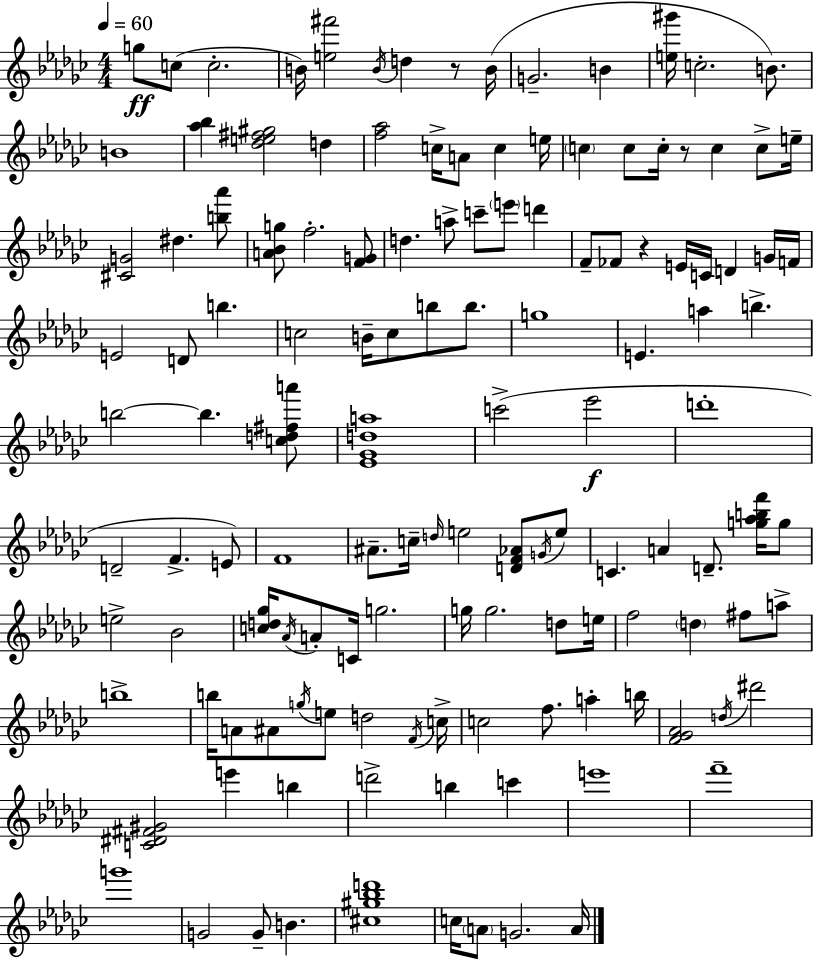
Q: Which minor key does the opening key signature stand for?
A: Eb minor